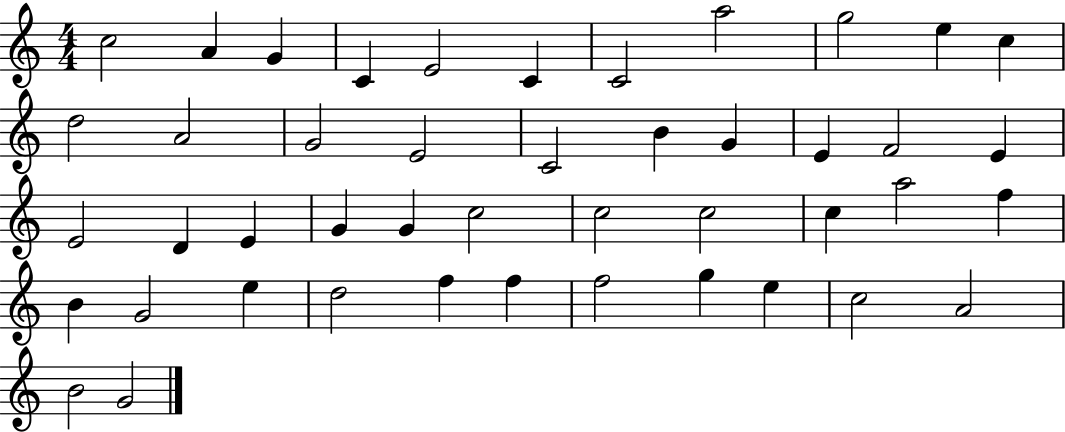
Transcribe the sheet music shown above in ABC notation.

X:1
T:
M:4/4
L:1/8
K:C
c4 A2 G2 | C2 E4 C2 | C4 a4 | g4 e2 c2 |
d4 A4 | G4 E4 | C4 B2 G2 | E2 F4 E2 |
E4 D2 E2 | G2 G2 c4 | c4 c4 | c2 a4 f2 |
B2 G4 e2 | d4 f2 f2 | f4 g2 e2 | c4 A4 |
B4 G4 |]